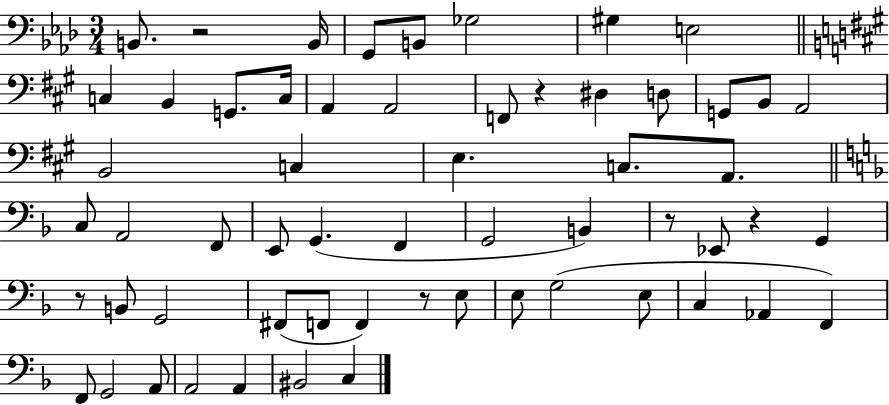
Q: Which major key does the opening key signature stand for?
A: Ab major